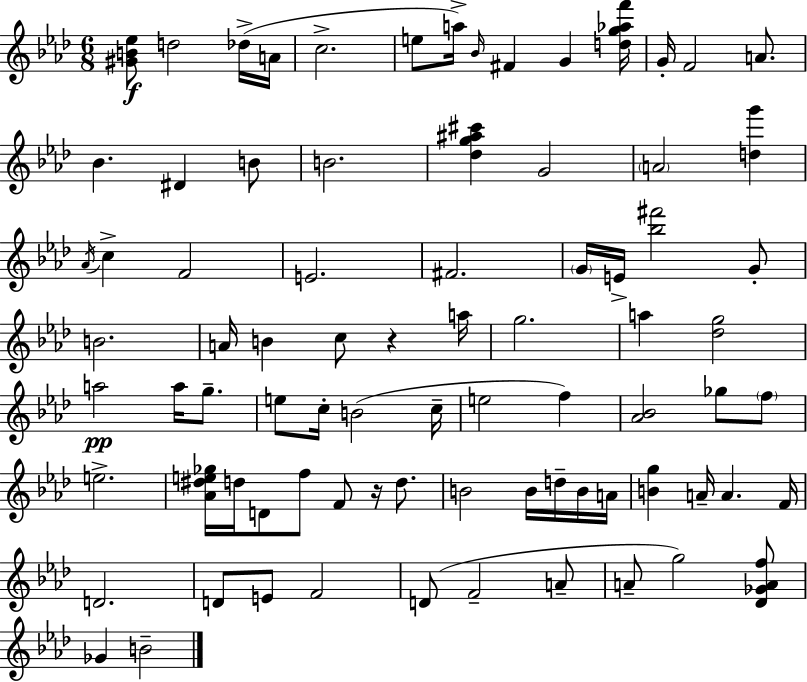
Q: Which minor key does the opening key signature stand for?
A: F minor